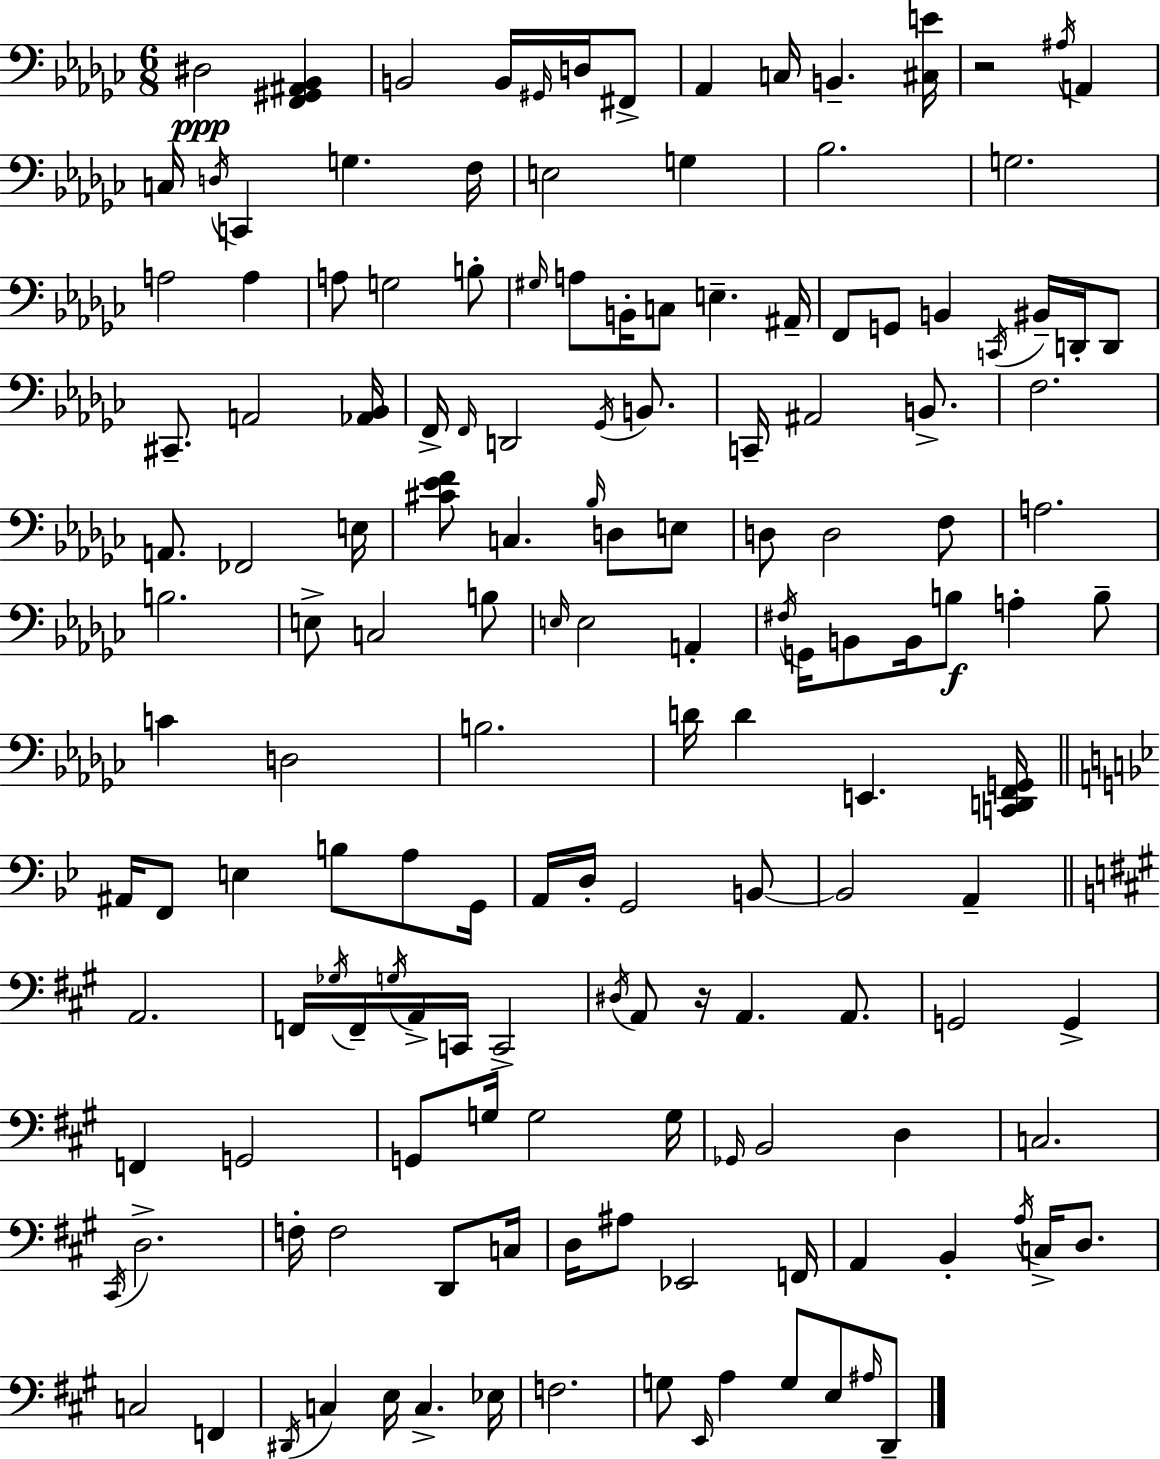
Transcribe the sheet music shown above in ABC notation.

X:1
T:
M:6/8
L:1/8
K:Ebm clef=bass
!ppp!^D,4 [F,,^G,,^A,,B,,]2 | =B,,4 =B,,/2 {^G,,/2} =D,/2 !accent!^F,, | A,,2 =C,/2 !tenuto!=B,,3 [^C,=E]/2 | z4 {/^A,/2} =A,,2 |
=C,/2 {/=D,/2} =C,,2 =G,3 F,/2 | =E,4 =G,2 | B,6 | =G,6 |
=A,4 =A,2 | =A, =G,4 .=B, | {^G,/2} =A, .=B,,/2 =C, !tenuto!=E,3 !tenuto!^A,,/2 | F,, =G,, =B,,2 {/=C,,/2} !tenuto!^B,,/2 .=D,,/2 =D,, |
!tenuto!^C,,3/2 =A,,4 [_A,,B,,]/2 | !accent!F,,/2 {F,,/2} =D,,4 {/G,,/2} =B,,3/2 | !tenuto!=C,,/2 ^A,,4 !accent!=B,,3/2 | F,6 |
=A,,3/2 _F,,4 =E,/2 | [^CEF] =C,3 {B,/2} =D, =E, | =D, =D,4 F, | =A,6 |
=B,6 | !accent!=E, =C,4 =B, | {=E,/2} =E,4 .=A,,2 | {/^F,/2} =G,,/2 =B,, =B,,/2 !f!=B, .=A,2 !tenuto!=B, |
=C2 =D,4 | =B,6 | =D/2 =D2 =E,,3 [=C,,=D,,F,,=G,,]/2 ||
K:Bb clef=bass
^A,,/2 F,, =E,2 =B, =A, G,,/2 | A,,/2 .D,/2 G,,4 =B,,- | =B,,4 !tenuto!A,,2 ||
K:A clef=bass
A,,6 | =F,,/2 {/_G,/2} !tenuto!=F,,/2 {/=G,/2} !accent!A,,/2 =C,,/2 !accent!=C,,4 | {/^D,/2} A,, z/2 A,,3 A,,3/2 | =G,,4 !accent!=G,,2 |
=F,,2 =G,,4 | =G,, =G,/2 =G,4 =G,/2 | {_G,,/2} B,,4 D,2 | =C,6 |
{/C,,/2} !accent!D,6 | .=F,/2 =F,4 D,, =C,/2 | D,/2 ^A, _E,,4 =F,,/2 | A,,2 .B,,2 {/A,/2} !accent!=C,/2 D,3/2 |
=C,4 =F,,2 | {/^D,,/2} =C,2 E,/2 !accent!=C,3 _E,/2 | =F,6 | =G, {E,,/2} A,2 =G, E, {^A,/2} !tenuto!D,, |]